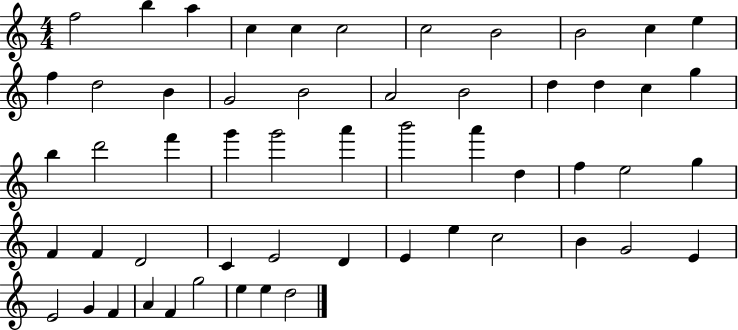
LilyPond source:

{
  \clef treble
  \numericTimeSignature
  \time 4/4
  \key c \major
  f''2 b''4 a''4 | c''4 c''4 c''2 | c''2 b'2 | b'2 c''4 e''4 | \break f''4 d''2 b'4 | g'2 b'2 | a'2 b'2 | d''4 d''4 c''4 g''4 | \break b''4 d'''2 f'''4 | g'''4 g'''2 a'''4 | b'''2 a'''4 d''4 | f''4 e''2 g''4 | \break f'4 f'4 d'2 | c'4 e'2 d'4 | e'4 e''4 c''2 | b'4 g'2 e'4 | \break e'2 g'4 f'4 | a'4 f'4 g''2 | e''4 e''4 d''2 | \bar "|."
}